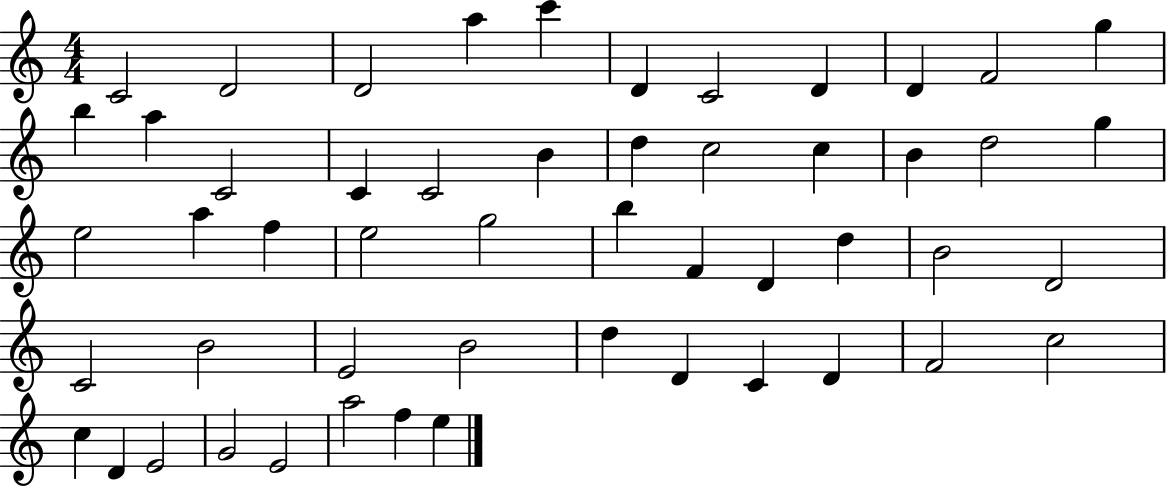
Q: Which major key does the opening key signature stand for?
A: C major